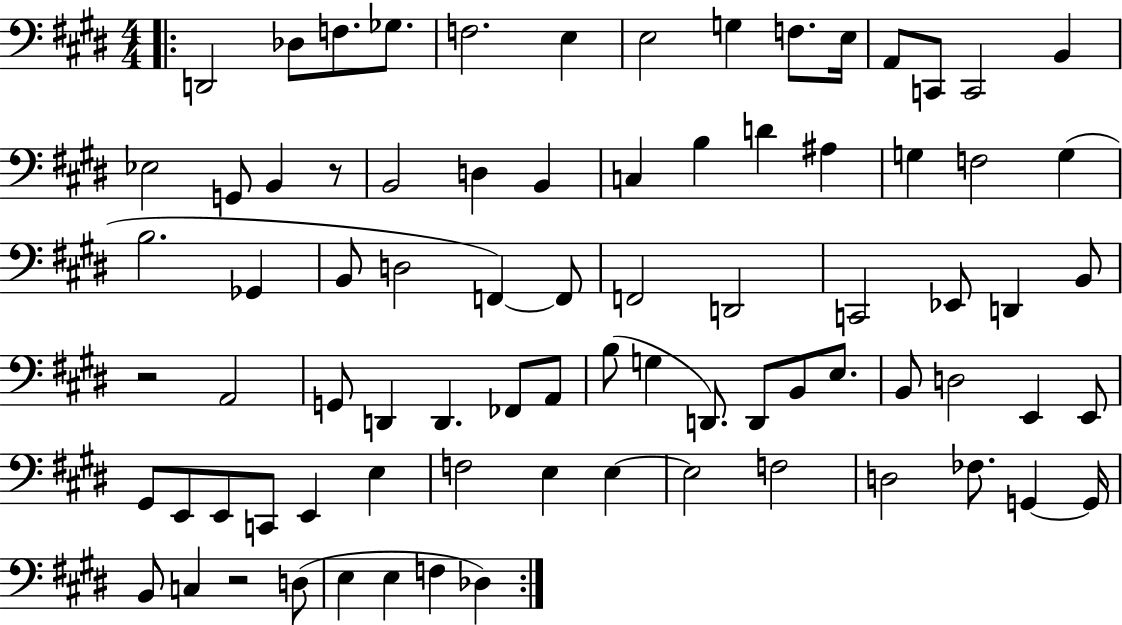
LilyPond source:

{
  \clef bass
  \numericTimeSignature
  \time 4/4
  \key e \major
  \repeat volta 2 { \bar ".|:" d,2 des8 f8. ges8. | f2. e4 | e2 g4 f8. e16 | a,8 c,8 c,2 b,4 | \break ees2 g,8 b,4 r8 | b,2 d4 b,4 | c4 b4 d'4 ais4 | g4 f2 g4( | \break b2. ges,4 | b,8 d2 f,4~) f,8 | f,2 d,2 | c,2 ees,8 d,4 b,8 | \break r2 a,2 | g,8 d,4 d,4. fes,8 a,8 | b8( g4 d,8.) d,8 b,8 e8. | b,8 d2 e,4 e,8 | \break gis,8 e,8 e,8 c,8 e,4 e4 | f2 e4 e4~ | e2 f2 | d2 fes8. g,4~ g,16 | \break b,8 c4 r2 d8( | e4 e4 f4 des4) | }
}